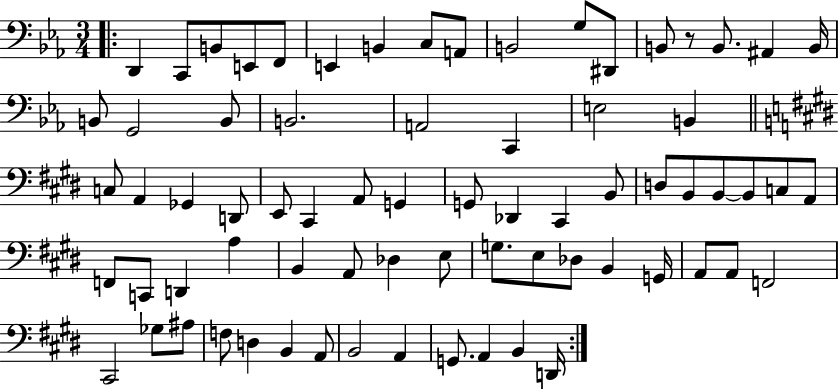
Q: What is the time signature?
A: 3/4